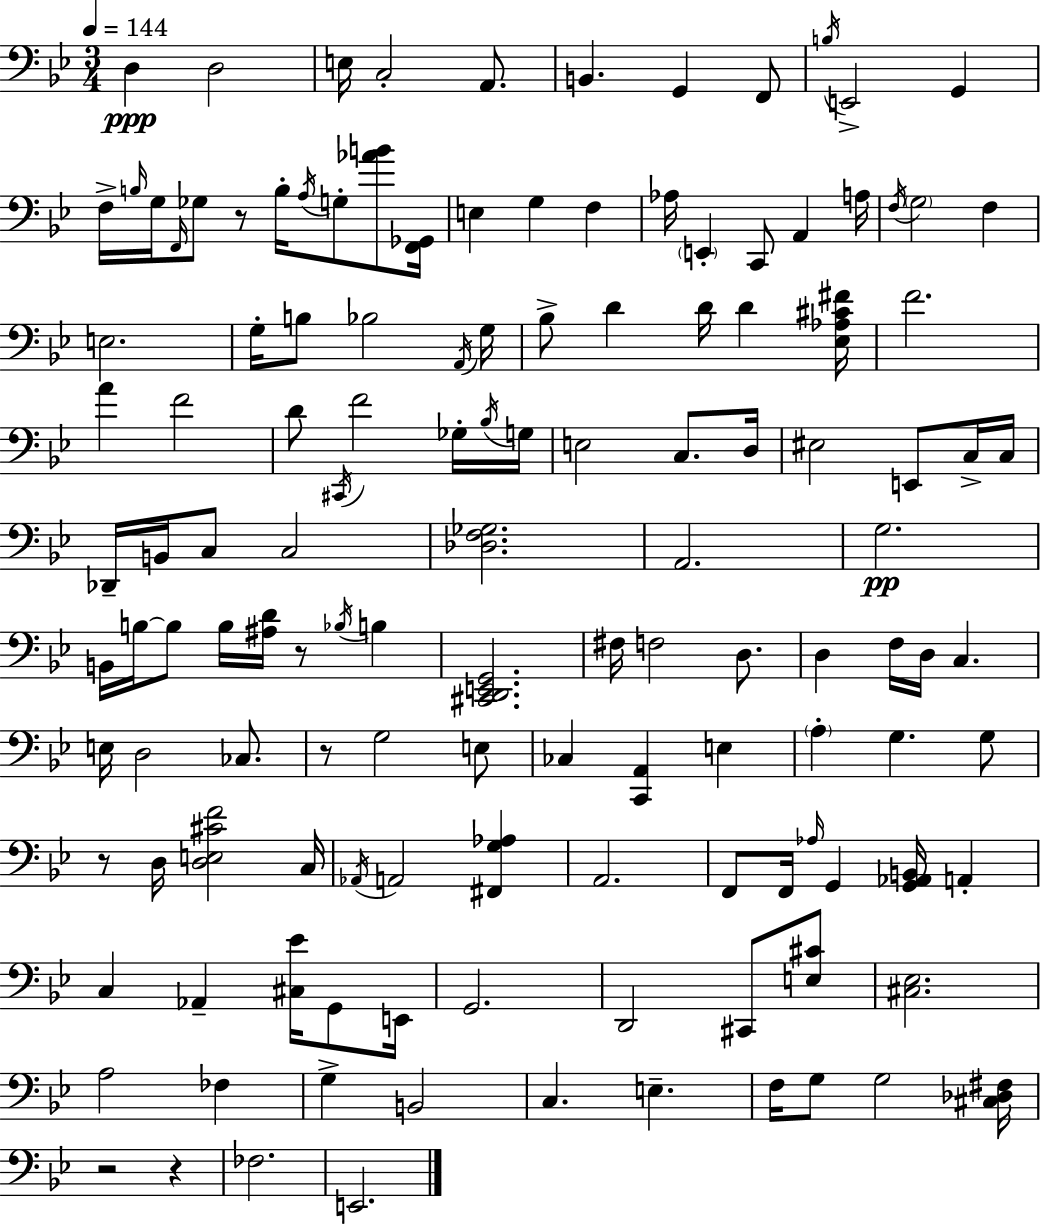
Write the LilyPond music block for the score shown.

{
  \clef bass
  \numericTimeSignature
  \time 3/4
  \key bes \major
  \tempo 4 = 144
  d4\ppp d2 | e16 c2-. a,8. | b,4. g,4 f,8 | \acciaccatura { b16 } e,2-> g,4 | \break f16-> \grace { b16 } g16 \grace { f,16 } ges8 r8 b16-. \acciaccatura { a16 } g8-. <aes' b'>8 <f, ges,>16 | e4 g4 f4 | aes16 \parenthesize e,4-. c,8 a,4 a16 | \acciaccatura { f16 } \parenthesize g2 f4 | \break e2. | g16-. b8 bes2 \acciaccatura { a,16 } g16 | bes8-> d'4 d'16 d'4 <ees aes cis' fis'>16 | f'2. | \break a'4 f'2 | d'8 \acciaccatura { cis,16 } f'2 ges16-. \acciaccatura { bes16 } g16 | e2 c8. d16 | eis2 e,8 c16-> c16 | \break des,16-- b,16 c8 c2 | <des f ges>2. | a,2. | g2.\pp | \break b,16 b16~ b8 b16 <ais d'>16 r8 \acciaccatura { bes16 } b4 | <cis, d, e, g,>2. | fis16 f2 d8. | d4 f16 d16 c4. | \break e16 d2 ces8. | r8 g2 e8 | ces4 <c, a,>4 e4 | \parenthesize a4-. g4. g8 | \break r8 d16 <d e cis' f'>2 c16 | \acciaccatura { aes,16 } a,2 <fis, g aes>4 | a,2. | f,8 f,16 \grace { aes16 } g,4 <g, aes, b,>16 a,4-. | \break c4 aes,4-- <cis ees'>16 g,8 e,16 | g,2. | d,2 cis,8 <e cis'>8 | <cis ees>2. | \break a2 fes4 | g4-> b,2 | c4. e4.-- | f16 g8 g2 <cis des fis>16 | \break r2 r4 | fes2. | e,2. | \bar "|."
}